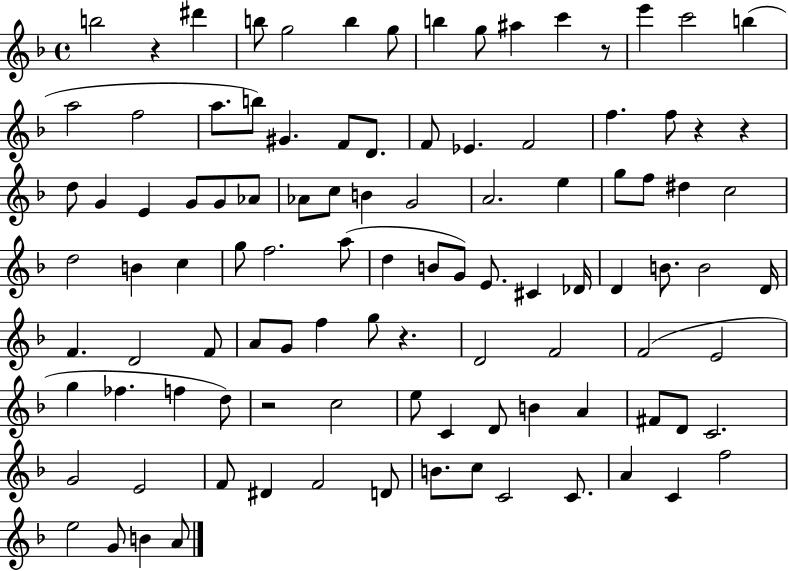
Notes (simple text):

B5/h R/q D#6/q B5/e G5/h B5/q G5/e B5/q G5/e A#5/q C6/q R/e E6/q C6/h B5/q A5/h F5/h A5/e. B5/e G#4/q. F4/e D4/e. F4/e Eb4/q. F4/h F5/q. F5/e R/q R/q D5/e G4/q E4/q G4/e G4/e Ab4/e Ab4/e C5/e B4/q G4/h A4/h. E5/q G5/e F5/e D#5/q C5/h D5/h B4/q C5/q G5/e F5/h. A5/e D5/q B4/e G4/e E4/e. C#4/q Db4/s D4/q B4/e. B4/h D4/s F4/q. D4/h F4/e A4/e G4/e F5/q G5/e R/q. D4/h F4/h F4/h E4/h G5/q Fb5/q. F5/q D5/e R/h C5/h E5/e C4/q D4/e B4/q A4/q F#4/e D4/e C4/h. G4/h E4/h F4/e D#4/q F4/h D4/e B4/e. C5/e C4/h C4/e. A4/q C4/q F5/h E5/h G4/e B4/q A4/e